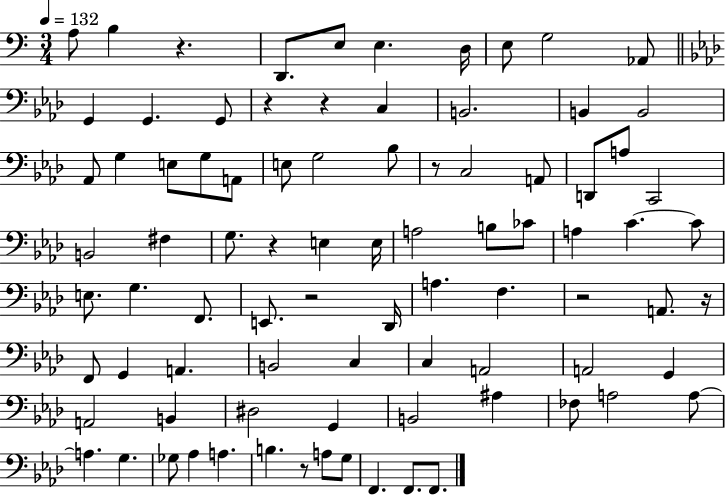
A3/e B3/q R/q. D2/e. E3/e E3/q. D3/s E3/e G3/h Ab2/e G2/q G2/q. G2/e R/q R/q C3/q B2/h. B2/q B2/h Ab2/e G3/q E3/e G3/e A2/e E3/e G3/h Bb3/e R/e C3/h A2/e D2/e A3/e C2/h B2/h F#3/q G3/e. R/q E3/q E3/s A3/h B3/e Cb4/e A3/q C4/q. C4/e E3/e. G3/q. F2/e. E2/e. R/h Db2/s A3/q. F3/q. R/h A2/e. R/s F2/e G2/q A2/q. B2/h C3/q C3/q A2/h A2/h G2/q A2/h B2/q D#3/h G2/q B2/h A#3/q Fb3/e A3/h A3/e A3/q. G3/q. Gb3/e Ab3/q A3/q. B3/q. R/e A3/e G3/e F2/q. F2/e. F2/e.